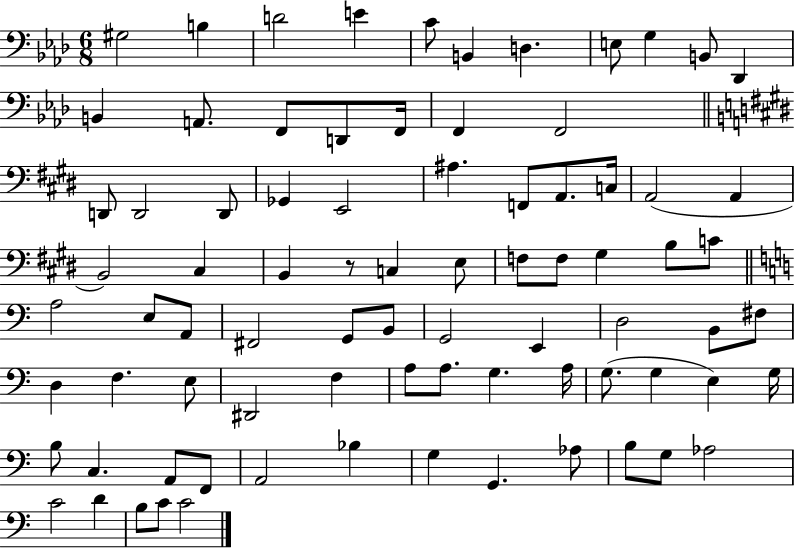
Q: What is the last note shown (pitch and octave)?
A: C4